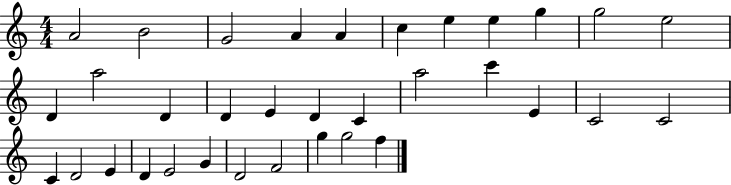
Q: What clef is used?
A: treble